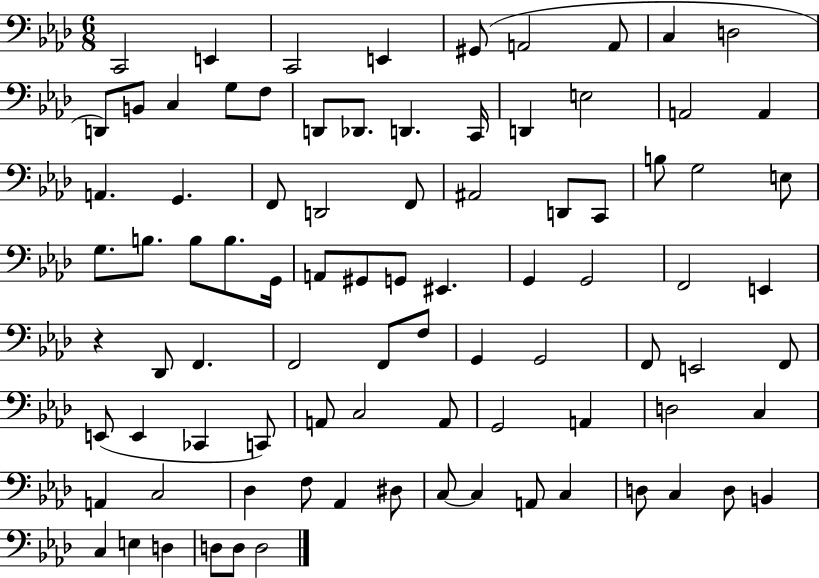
{
  \clef bass
  \numericTimeSignature
  \time 6/8
  \key aes \major
  c,2 e,4 | c,2 e,4 | gis,8( a,2 a,8 | c4 d2 | \break d,8) b,8 c4 g8 f8 | d,8 des,8. d,4. c,16 | d,4 e2 | a,2 a,4 | \break a,4. g,4. | f,8 d,2 f,8 | ais,2 d,8 c,8 | b8 g2 e8 | \break g8. b8. b8 b8. g,16 | a,8 gis,8 g,8 eis,4. | g,4 g,2 | f,2 e,4 | \break r4 des,8 f,4. | f,2 f,8 f8 | g,4 g,2 | f,8 e,2 f,8 | \break e,8( e,4 ces,4 c,8) | a,8 c2 a,8 | g,2 a,4 | d2 c4 | \break a,4 c2 | des4 f8 aes,4 dis8 | c8~ c4 a,8 c4 | d8 c4 d8 b,4 | \break c4 e4 d4 | d8 d8 d2 | \bar "|."
}